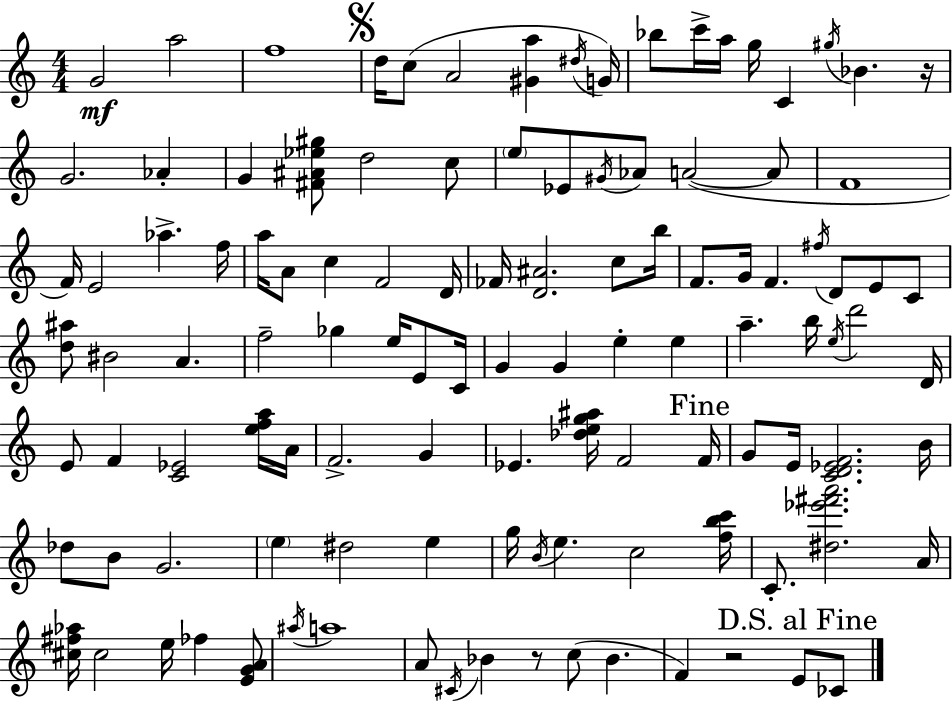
{
  \clef treble
  \numericTimeSignature
  \time 4/4
  \key a \minor
  g'2\mf a''2 | f''1 | \mark \markup { \musicglyph "scripts.segno" } d''16 c''8( a'2 <gis' a''>4 \acciaccatura { dis''16 } g'16) | bes''8 c'''16-> a''16 g''16 c'4 \acciaccatura { gis''16 } bes'4. r16 | \break g'2. aes'4-. | g'4 <fis' ais' ees'' gis''>8 d''2 c''8 | \parenthesize e''8 ees'8 \acciaccatura { gis'16 } aes'8 a'2~( a'8 | f'1 | \break f'16) e'2 aes''4.-> f''16 | a''16 a'8 c''4 f'2 d'16 | fes'16 <d' ais'>2. c''8 b''16 | f'8. g'16 f'4. \acciaccatura { fis''16 } d'8 e'8 c'8 | \break <d'' ais''>8 bis'2 a'4. | f''2-- ges''4 e''16 e'8 c'16 | g'4 g'4 e''4-. e''4 | a''4.-- b''16 \acciaccatura { e''16 } d'''2 d'16 | \break e'8 f'4 <c' ees'>2 <e'' f'' a''>16 a'16 | f'2.-> g'4 | ees'4. <des'' e'' g'' ais''>16 f'2 f'16 | \once \override Score.RehearsalMark.break-visibility = #begin-of-line-invisible \once \override Score.RehearsalMark.self-alignment-X = #RIGHT \mark "Fine" g'8 e'16 <c' d' ees' f'>2. b'16 | \break des''8 b'8 g'2. | \parenthesize e''4 dis''2 e''4 | g''16 \acciaccatura { b'16 } e''4. c''2 <f'' b'' c'''>16 | c'8.-. <dis'' ees''' fis''' a'''>2. a'16 | \break <cis'' fis'' aes''>16 cis''2 e''16 fes''4 <e' g' a'>8 | \acciaccatura { ais''16 } a''1 | a'8 \acciaccatura { cis'16 } bes'4 r8 c''8( bes'4. | f'4) r2 e'8 ces'8 | \break \once \override Score.RehearsalMark.break-visibility = #begin-of-line-invisible \once \override Score.RehearsalMark.self-alignment-X = #RIGHT \mark "D.S. al Fine" \bar "|."
}